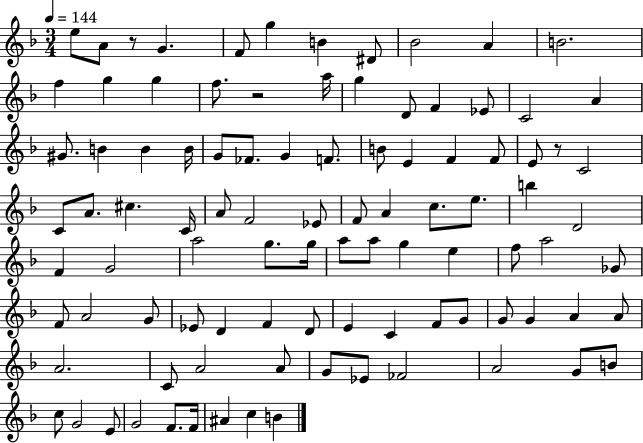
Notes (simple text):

E5/e A4/e R/e G4/q. F4/e G5/q B4/q D#4/e Bb4/h A4/q B4/h. F5/q G5/q G5/q F5/e. R/h A5/s G5/q D4/e F4/q Eb4/e C4/h A4/q G#4/e. B4/q B4/q B4/s G4/e Fb4/e. G4/q F4/e. B4/e E4/q F4/q F4/e E4/e R/e C4/h C4/e A4/e. C#5/q. C4/s A4/e F4/h Eb4/e F4/e A4/q C5/e. E5/e. B5/q D4/h F4/q G4/h A5/h G5/e. G5/s A5/e A5/e G5/q E5/q F5/e A5/h Gb4/e F4/e A4/h G4/e Eb4/e D4/q F4/q D4/e E4/q C4/q F4/e G4/e G4/e G4/q A4/q A4/e A4/h. C4/e A4/h A4/e G4/e Eb4/e Fb4/h A4/h G4/e B4/e C5/e G4/h E4/e G4/h F4/e. F4/s A#4/q C5/q B4/q